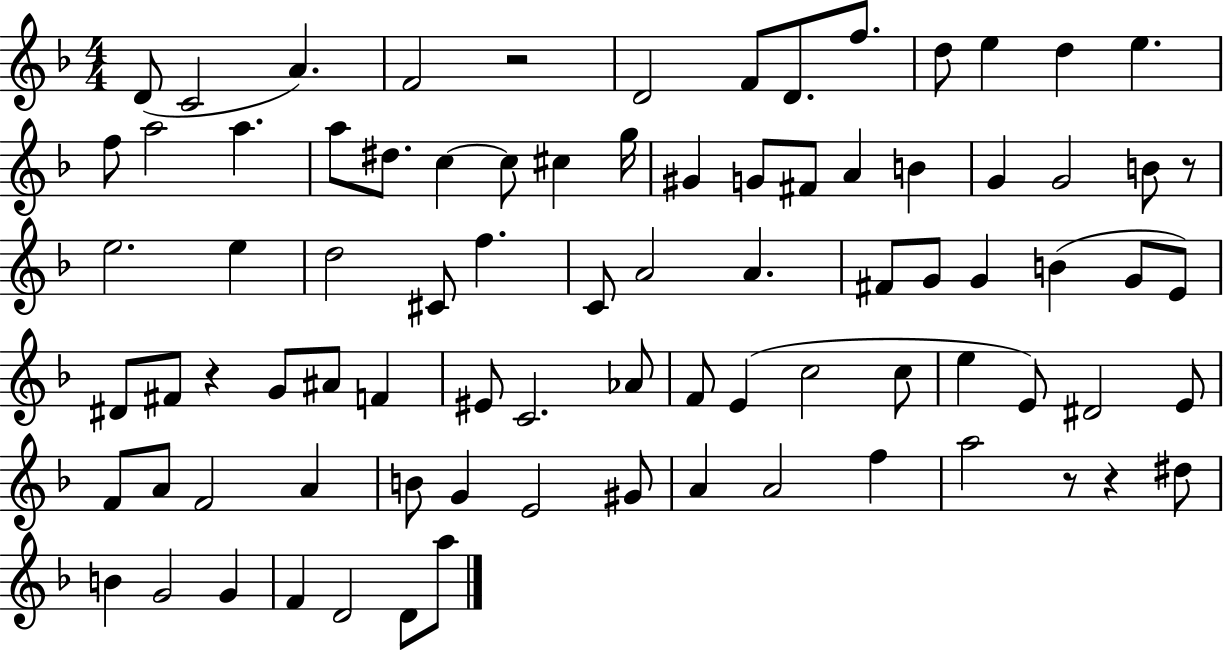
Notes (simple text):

D4/e C4/h A4/q. F4/h R/h D4/h F4/e D4/e. F5/e. D5/e E5/q D5/q E5/q. F5/e A5/h A5/q. A5/e D#5/e. C5/q C5/e C#5/q G5/s G#4/q G4/e F#4/e A4/q B4/q G4/q G4/h B4/e R/e E5/h. E5/q D5/h C#4/e F5/q. C4/e A4/h A4/q. F#4/e G4/e G4/q B4/q G4/e E4/e D#4/e F#4/e R/q G4/e A#4/e F4/q E#4/e C4/h. Ab4/e F4/e E4/q C5/h C5/e E5/q E4/e D#4/h E4/e F4/e A4/e F4/h A4/q B4/e G4/q E4/h G#4/e A4/q A4/h F5/q A5/h R/e R/q D#5/e B4/q G4/h G4/q F4/q D4/h D4/e A5/e